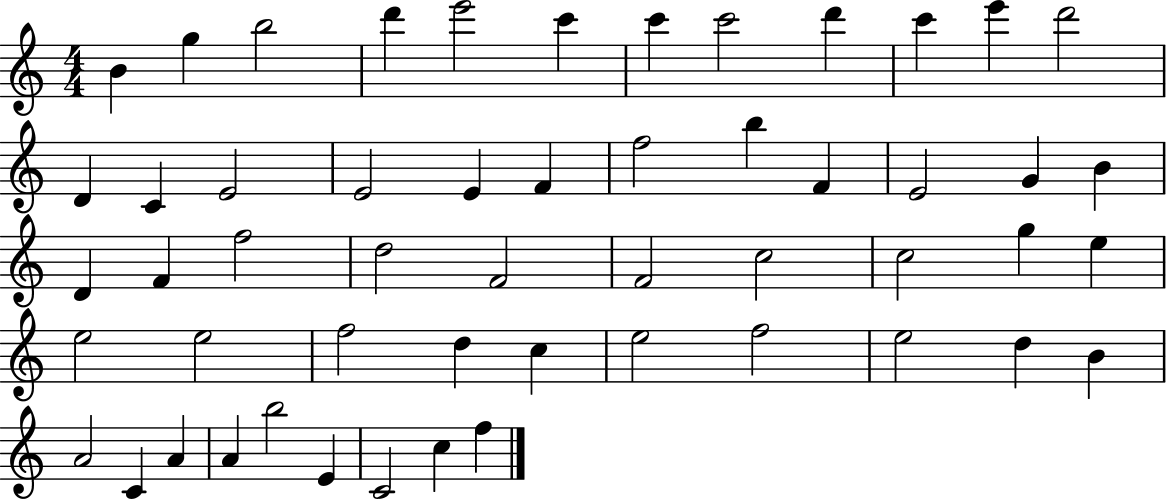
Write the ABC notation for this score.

X:1
T:
M:4/4
L:1/8
K:C
B2 g2 b4 | d'2 e'4 c'2 | c'2 c'4 d'2 | c'2 e'2 d'4 |
D2 C2 E4 | E4 E2 F2 | f4 b2 F2 | E4 G2 B2 |
D2 F2 f4 | d4 F4 | F4 c4 | c4 g2 e2 |
e4 e4 | f4 d2 c2 | e4 f4 | e4 d2 B2 |
A4 C2 A2 | A2 b4 E2 | C4 c2 f2 |]